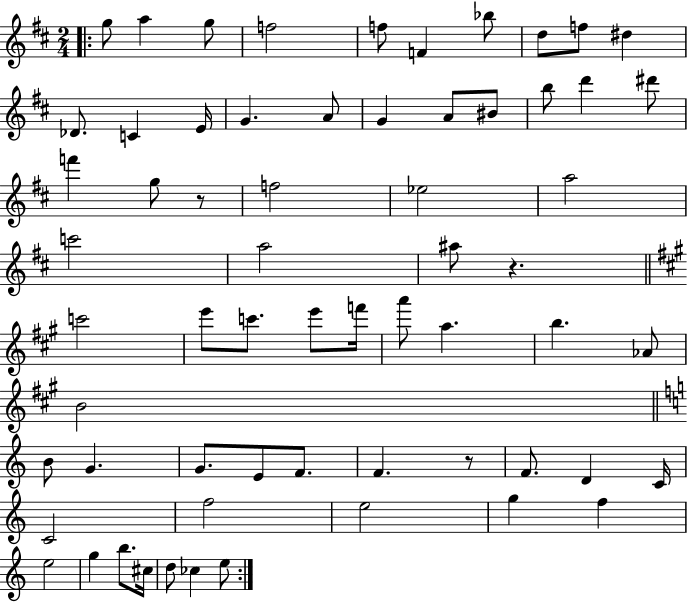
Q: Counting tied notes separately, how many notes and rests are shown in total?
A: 63